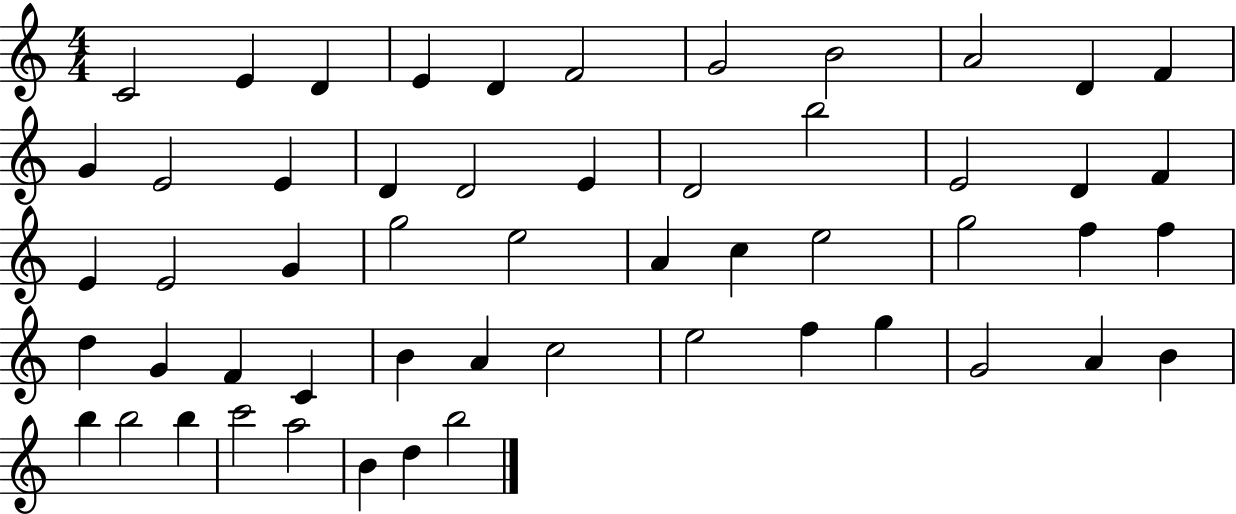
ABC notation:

X:1
T:
M:4/4
L:1/8
K:C
C4 E2 D2 | E2 D2 F4 | G4 B4 | A4 D2 F2 |
G2 E4 E2 | D2 D4 E2 | D4 b4 | E4 D2 F2 |
E2 E4 G2 | g4 e4 | A2 c2 e4 | g4 f2 f2 |
d2 G2 F2 C2 | B2 A2 c4 | e4 f2 g2 | G4 A2 B2 |
b2 b4 b2 | c'4 a4 | B2 d2 b4 |]